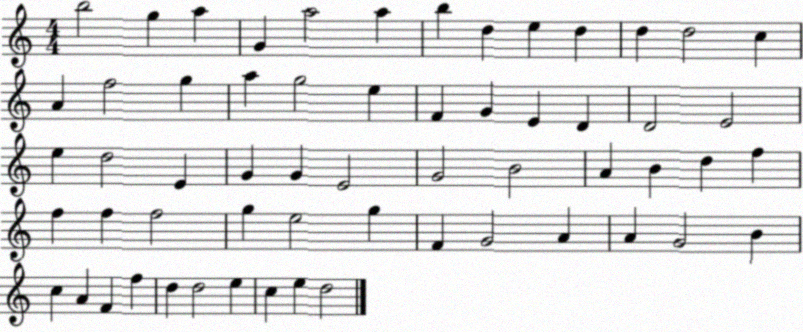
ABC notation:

X:1
T:
M:4/4
L:1/8
K:C
b4 g2 a2 | G2 a4 a2 | b2 d2 e2 d2 | d2 d4 c2 |
A2 f4 g2 | a2 g4 e2 | F2 G2 E2 D2 | D4 E4 |
e2 d4 E2 | G2 G2 E4 | G4 B4 | A2 B2 d2 f2 |
f2 f2 f4 | g2 e4 g2 | F2 G4 A2 | A2 G4 B2 |
c2 A2 F2 f2 | d2 d4 e2 | c2 e2 d4 |]